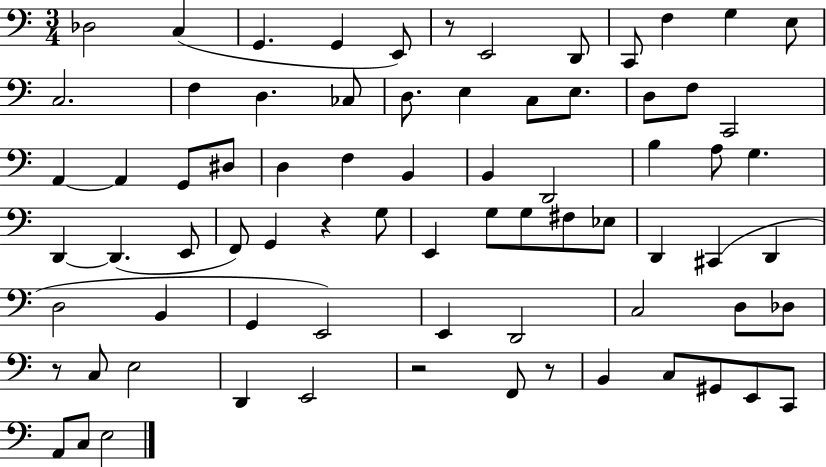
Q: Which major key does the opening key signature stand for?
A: C major